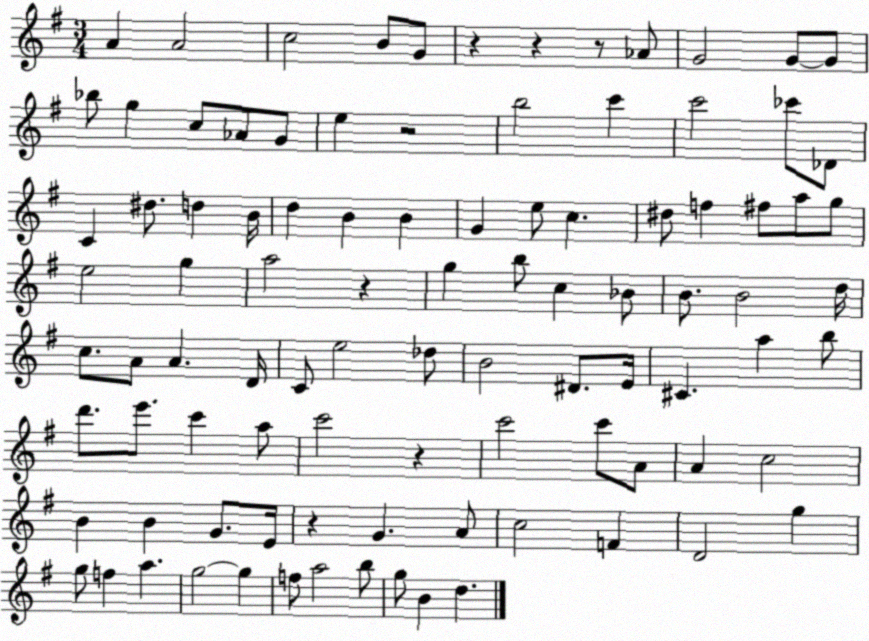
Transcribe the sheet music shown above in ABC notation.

X:1
T:
M:3/4
L:1/8
K:G
A2 A4 | c4 B G | z2 z2 z _A | G4 G- G |
_b g2 c _A G | e2 z4 | b4 c'2 | c'4 _c' _D |
C2 ^d3/2 =d2 B/2 | d2 B2 B2 | G2 e c3 | ^d =f2 ^f a g |
e4 g2 | a4 z2 | g2 b c2 _B | B3/2 B4 d/2 |
c3/2 A A3 D/2 | C e4 _d | B4 ^D3/2 E/2 | ^C3 a2 b |
d'3/2 e'3/2 c'2 a | c'4 z2 | c'4 c' A | A2 c4 |
B2 B2 G3/2 E/2 | z2 G3 A | c4 =F2 | D4 g2 |
g =f2 a3 | g4- g2 | =f a4 b | g B2 d3 |]